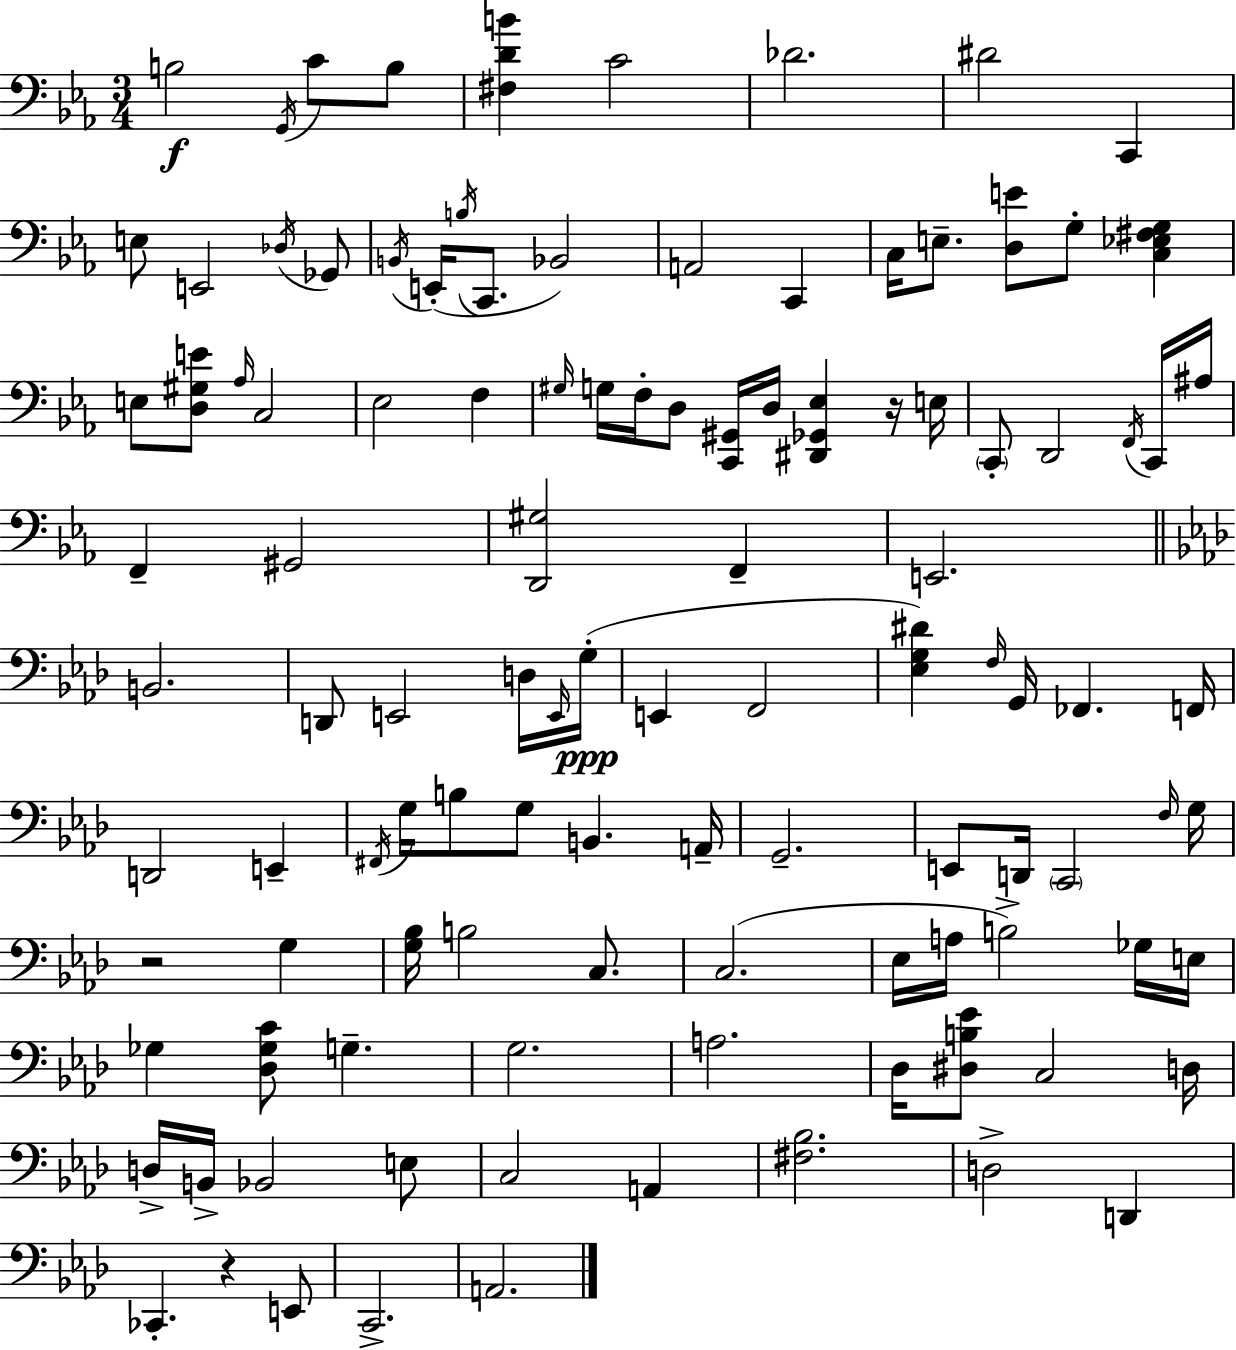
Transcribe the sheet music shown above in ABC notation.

X:1
T:
M:3/4
L:1/8
K:Cm clef=bass
!f!=B,4 {/G,,/2} C =B, | [^F,D=B]2 C4 | _D6 | ^D4 C,,2 |
=E, =E,,4 {/_D,/2} _G,, | {/=B,,/2} (.=E,,/2 {/=B,/2} C,,3/2 _B,,4) | =A,,4 C,,2 | C,/2 !tenuto!=E,3/2 [D,=E] .G, [C,_E,^F,G,]2 |
=E, [D,^G,=E] {A,/2} C,4 | E,4 F,2 | {^G,/2} =G,/2 .F,/2 D, [C,,^G,,]/2 D,/2 [^D,,_G,,E,]2 z/2 =E,/2 | .C,, D,,4 {/F,,/2} C,,/2 ^A,/2 |
!tenuto!F,,2 ^G,,4 | [D,,^G,]4 !tenuto!F,,2 | =E,,6 ||
K:Fm clef=bass
=B,,6 | =D,, =E,,4 =D,/2 {=E,,/2} (!ppp!.G,/2 | =E,,2 F,,4 | [E,G,^D]2) {F,/2} G,,/2 _F,,3 =F,,/2 |
=D,,4 !tenuto!=E,,2 | {/^F,,/2} G,/2 =B, G, =B,,3 !tenuto!=A,,/2 | !tenuto!G,,6 | =E,, =D,,/2 C,,4 {F,/2} G,/2 |
z4 G,2 | [G,B,]/2 =B,4 C,3/2 | (C,6 | E,/2 =A,/2 !accent!=B,4) _G,/2 =E,/2 |
_G,2 [D,_G,C] !tenuto!=G,3 | G,6 | =A,6 | D,/2 [^D,=B,E] C,4 =D,/2 |
!accent!=D,/2 !accent!=B,,/2 _B,,4 =E, | C,4 =A,,2 | [^F,B,]6 | !accent!=D,4 =D,,2 |
._C,,3 z2 =E,, | !accent!C,,6 | =A,,6 |]